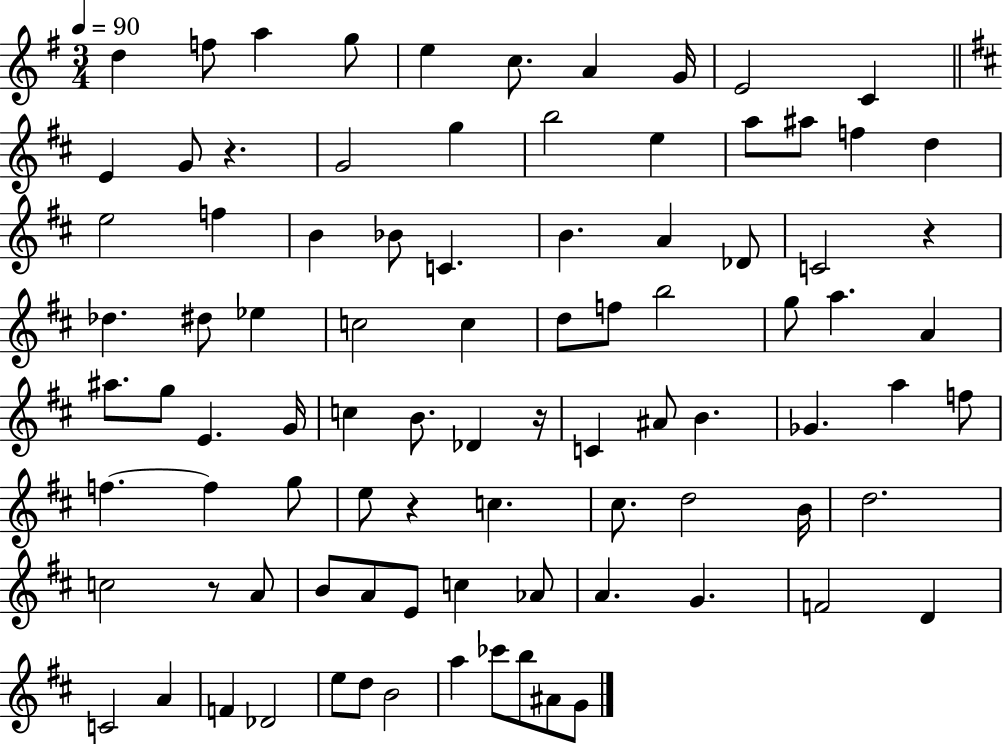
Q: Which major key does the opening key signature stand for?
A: G major